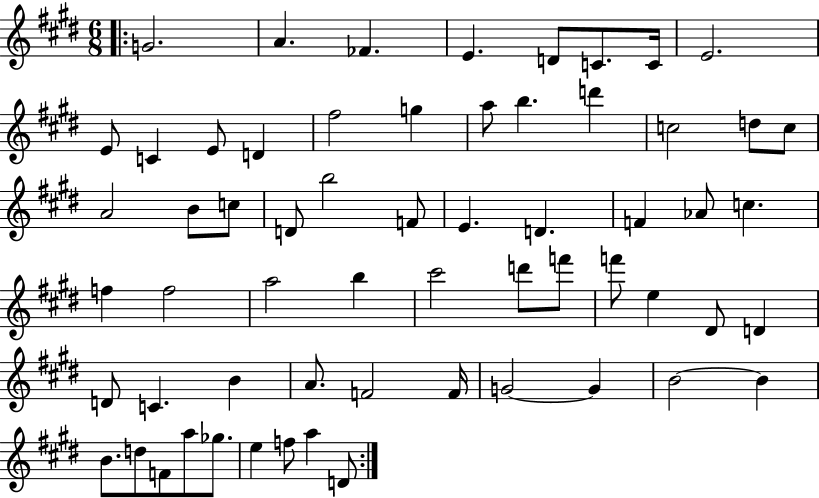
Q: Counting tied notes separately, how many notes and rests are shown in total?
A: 61